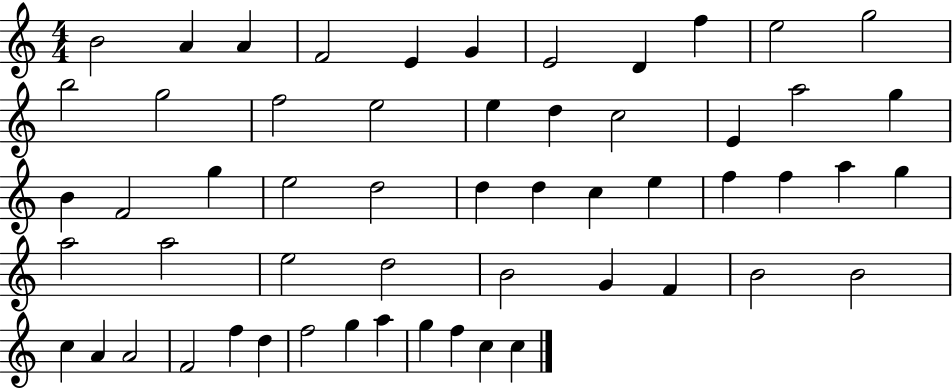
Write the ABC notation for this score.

X:1
T:
M:4/4
L:1/8
K:C
B4 A2 A2 | F4 E2 G2 | E4 D2 f2 | e4 g4 |
b4 g4 | f4 e4 | e2 d2 c4 | E2 a4 g2 |
B2 F4 g2 | e4 d4 | d2 d2 c2 e2 | f2 f2 a2 g2 |
a4 a4 | e4 d4 | B4 G2 F2 | B4 B4 |
c2 A2 A4 | F4 f2 d2 | f4 g2 a2 | g2 f2 c2 c2 |]